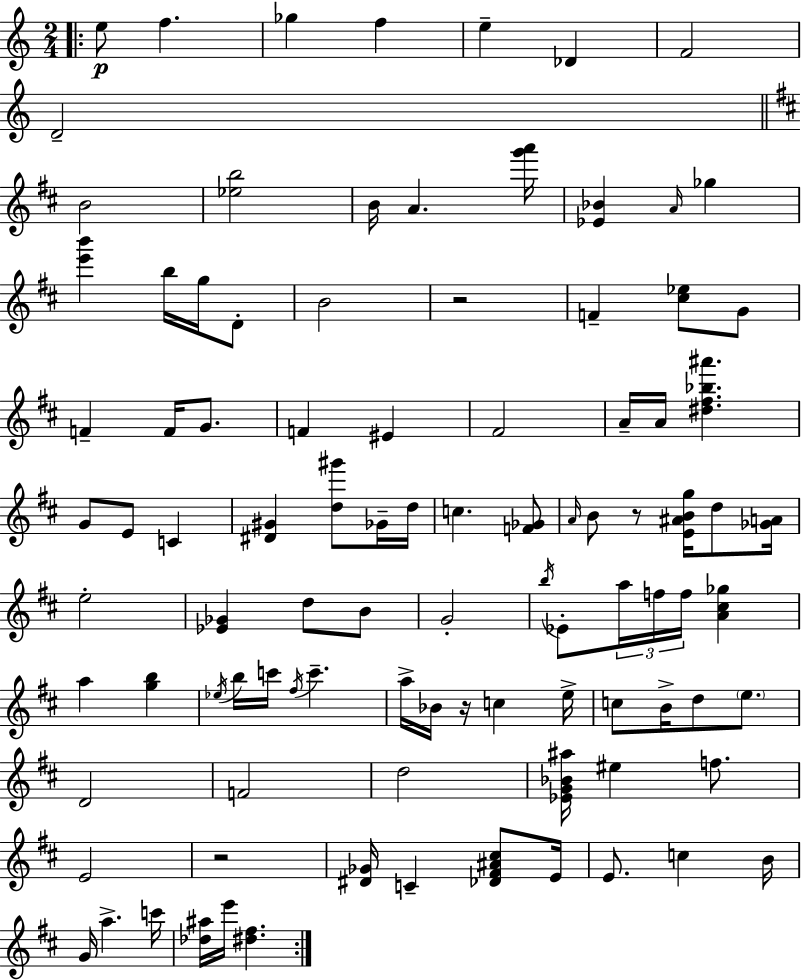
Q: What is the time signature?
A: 2/4